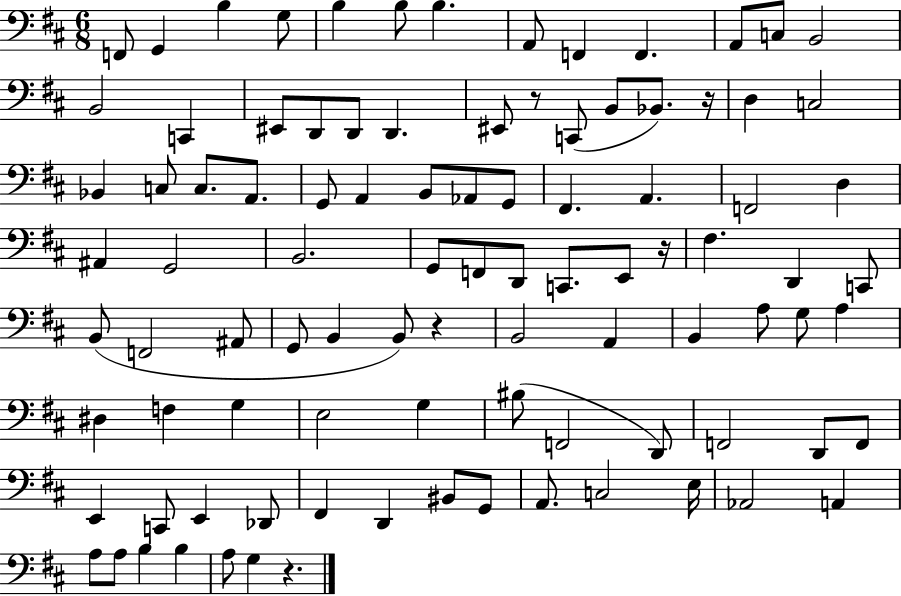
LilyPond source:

{
  \clef bass
  \numericTimeSignature
  \time 6/8
  \key d \major
  f,8 g,4 b4 g8 | b4 b8 b4. | a,8 f,4 f,4. | a,8 c8 b,2 | \break b,2 c,4 | eis,8 d,8 d,8 d,4. | eis,8 r8 c,8( b,8 bes,8.) r16 | d4 c2 | \break bes,4 c8 c8. a,8. | g,8 a,4 b,8 aes,8 g,8 | fis,4. a,4. | f,2 d4 | \break ais,4 g,2 | b,2. | g,8 f,8 d,8 c,8. e,8 r16 | fis4. d,4 c,8 | \break b,8( f,2 ais,8 | g,8 b,4 b,8) r4 | b,2 a,4 | b,4 a8 g8 a4 | \break dis4 f4 g4 | e2 g4 | bis8( f,2 d,8) | f,2 d,8 f,8 | \break e,4 c,8 e,4 des,8 | fis,4 d,4 bis,8 g,8 | a,8. c2 e16 | aes,2 a,4 | \break a8 a8 b4 b4 | a8 g4 r4. | \bar "|."
}